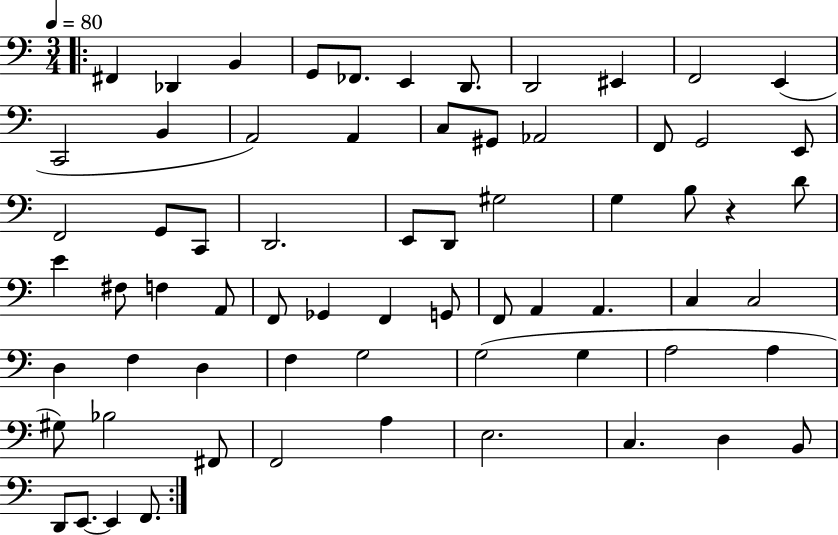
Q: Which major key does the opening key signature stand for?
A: C major